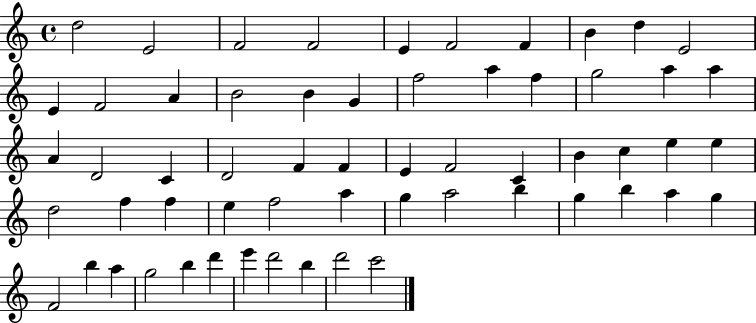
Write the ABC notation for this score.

X:1
T:
M:C
L:1/8
K:C
d4 E4 | F4 F4 | E2 F4 F2 | B2 d2 E4 |
E2 F4 A2 | B4 B2 G2 | f4 a2 f2 | g4 a2 a2 |
A2 D4 C2 | D4 F2 F2 | E2 F4 C2 | B2 c2 e2 e2 |
d4 f2 f2 | e2 f4 a2 | g2 a4 b2 | g2 b2 a2 g2 |
F4 b2 a2 | g4 b2 d'2 | e'2 d'4 b2 | d'4 c'4 |]